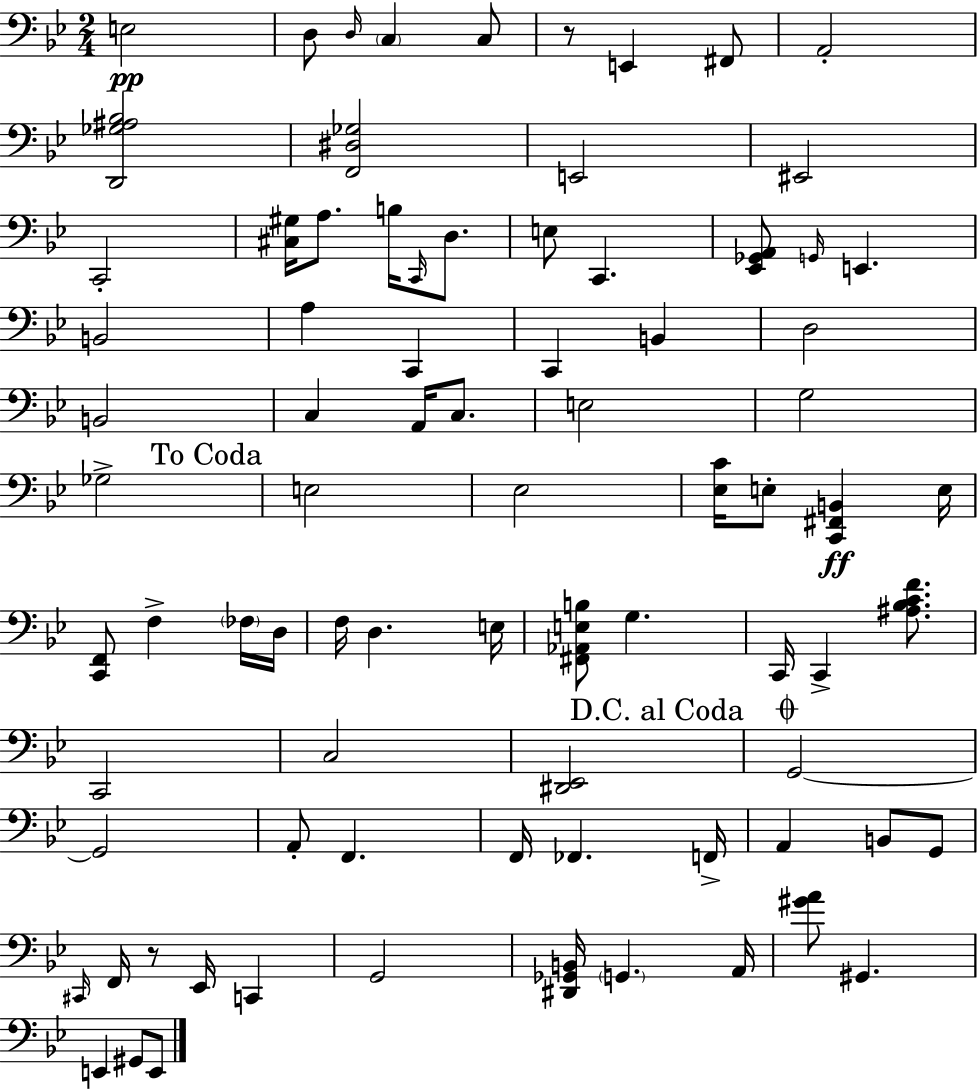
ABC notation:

X:1
T:
M:2/4
L:1/8
K:Bb clef=bass
!pp!=E,4 | D, {D,/2} C,2 C, | z =E,,2 ^F,, | .A,,4 |
[D,,_G,^A,B,]4 | [F,,^D,_G,]4 | =E,,4 | ^E,,4 |
.C,,4 | [^C,^G,]/2 A,3/2 =B,/2 {=C,,/2} D,3/2 | =E, C,,3 | [E,,_G,,A,,] {=G,,/2} =E,,3 |
=B,,4 | A,2 C,,2 | C,,2 =B,,2 | D,4 |
=B,,4 | C,2 A,,/2 C,3/2 | =E,4 | G,4 |
!accent!_G,4 "^To Coda"| =E,4 | E,4 | [E,C]/2 .=E, !ff![C,,^F,,=B,,]2 =E,/2 |
[C,,F,,] !accent!F,2 _F,/2 D,/2 | F,/2 D,3 =E,/2 | [^F,,_A,,=E,=B,] G,3 | C,,/2 !accent!C,,2 [^A,B,CF]3/2 |
C,,4 | C,4 | [^D,,E,,]4 "^D.C. al Coda"| !coda!G,,4- |
G,,4 | .A,, F,,3 | F,,/2 _F,,3 !accent!=F,,/2 | A,,2 =B,, G,, |
{^C,,/2} F,,/2 z E,,/2 =C,,2 | G,,4 | [^D,,_G,,=B,,]/2 =G,,3 A,,/2 | [^GA] ^G,,3 |
=E,,2 ^G,, =E,, |]